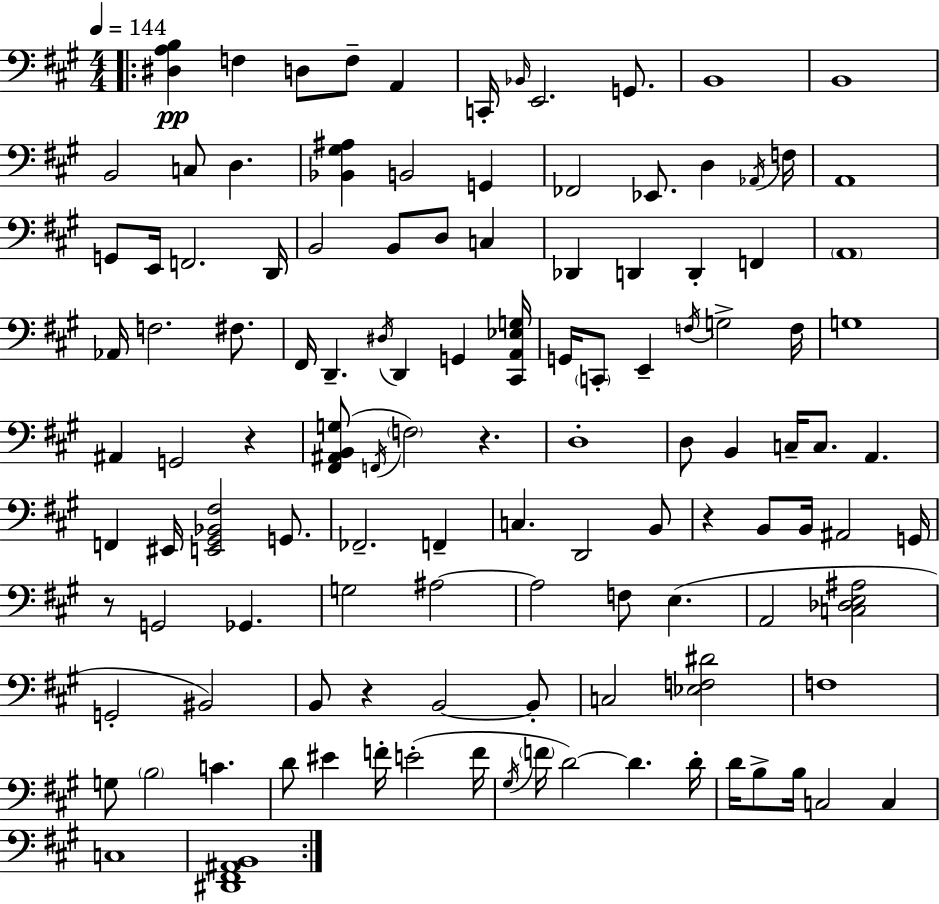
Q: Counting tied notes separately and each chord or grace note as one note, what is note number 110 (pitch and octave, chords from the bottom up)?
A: C3